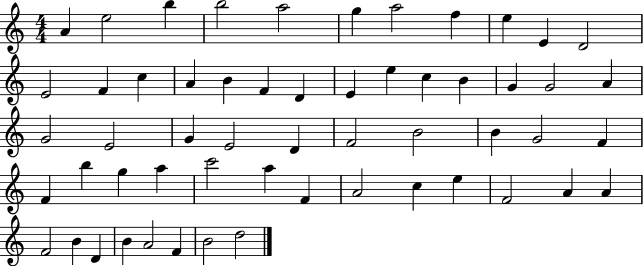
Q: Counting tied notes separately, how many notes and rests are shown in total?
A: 56